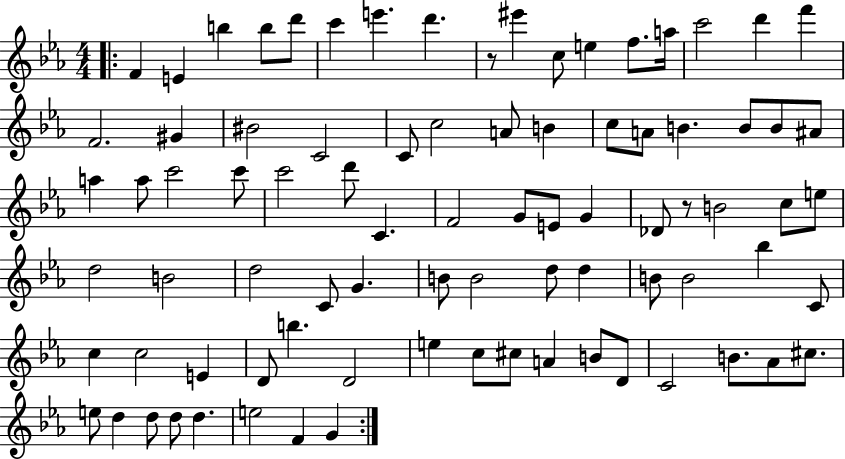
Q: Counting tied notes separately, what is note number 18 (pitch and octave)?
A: G#4